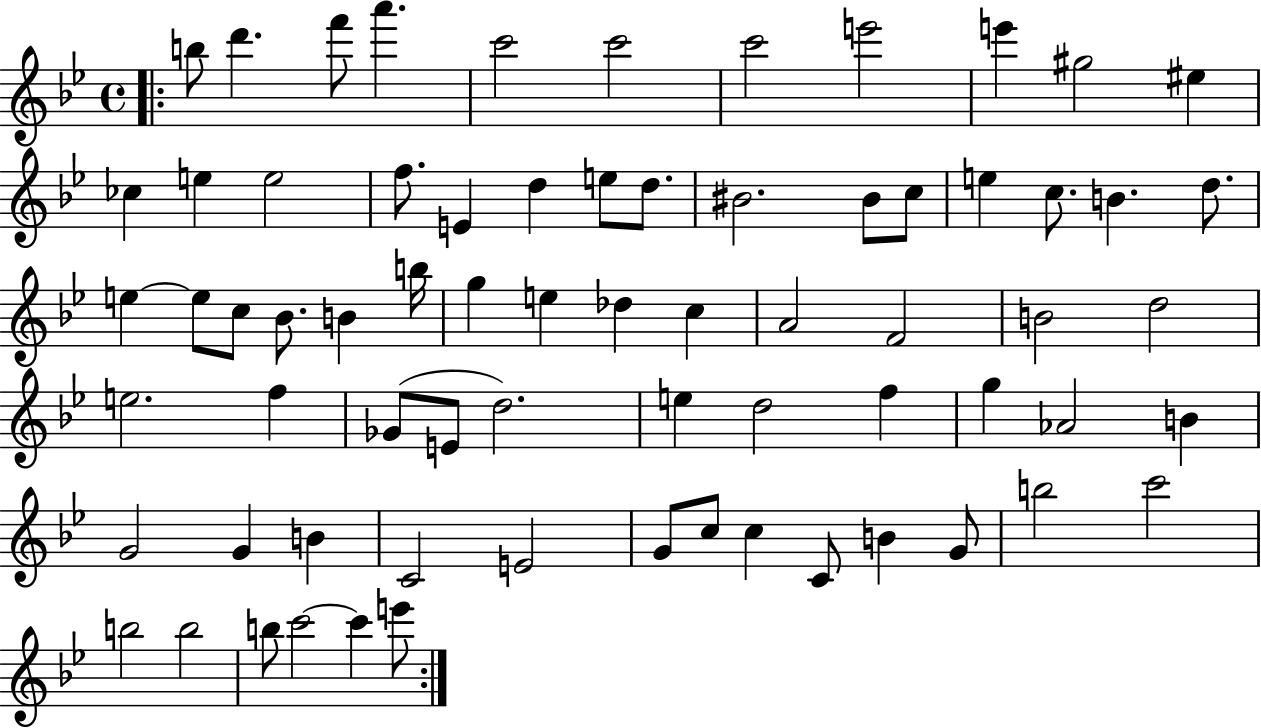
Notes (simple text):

B5/e D6/q. F6/e A6/q. C6/h C6/h C6/h E6/h E6/q G#5/h E#5/q Cb5/q E5/q E5/h F5/e. E4/q D5/q E5/e D5/e. B#4/h. B#4/e C5/e E5/q C5/e. B4/q. D5/e. E5/q E5/e C5/e Bb4/e. B4/q B5/s G5/q E5/q Db5/q C5/q A4/h F4/h B4/h D5/h E5/h. F5/q Gb4/e E4/e D5/h. E5/q D5/h F5/q G5/q Ab4/h B4/q G4/h G4/q B4/q C4/h E4/h G4/e C5/e C5/q C4/e B4/q G4/e B5/h C6/h B5/h B5/h B5/e C6/h C6/q E6/e